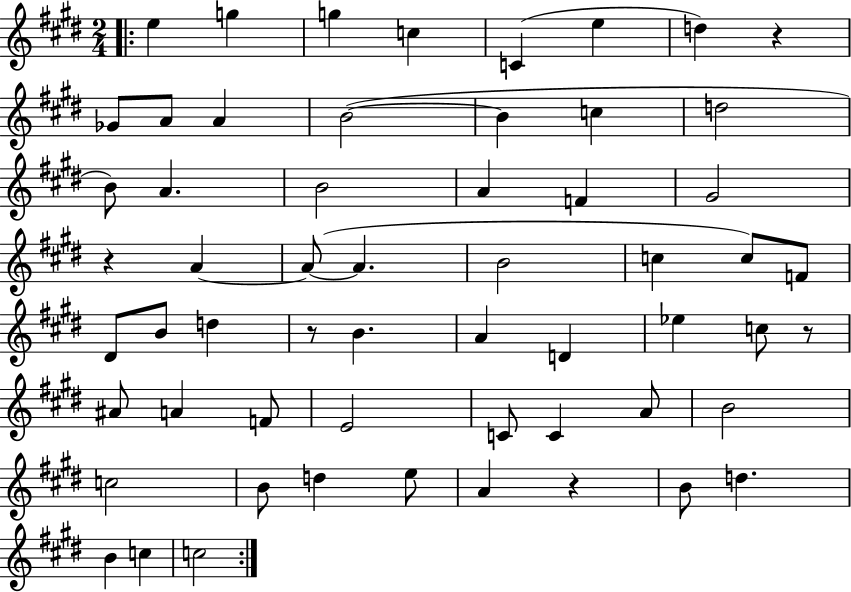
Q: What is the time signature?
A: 2/4